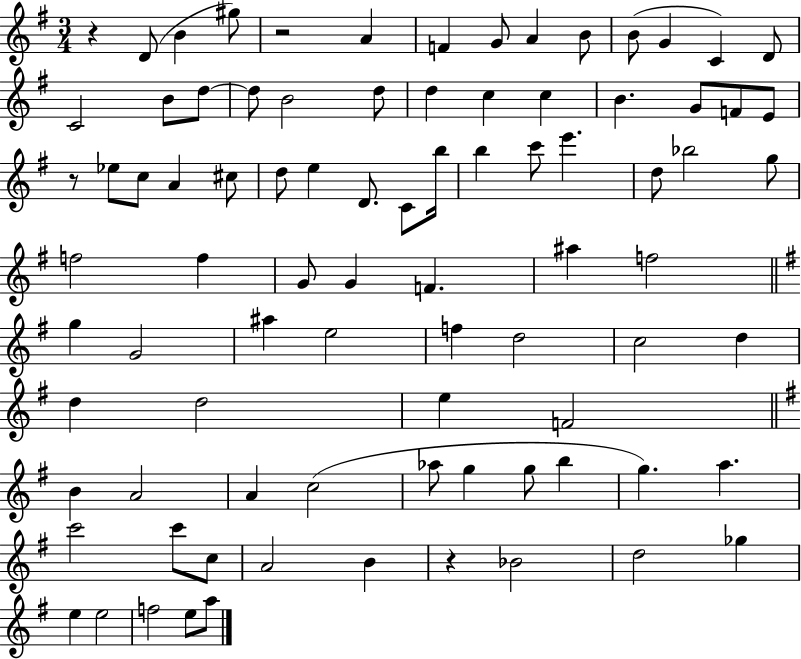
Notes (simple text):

R/q D4/e B4/q G#5/e R/h A4/q F4/q G4/e A4/q B4/e B4/e G4/q C4/q D4/e C4/h B4/e D5/e D5/e B4/h D5/e D5/q C5/q C5/q B4/q. G4/e F4/e E4/e R/e Eb5/e C5/e A4/q C#5/e D5/e E5/q D4/e. C4/e B5/s B5/q C6/e E6/q. D5/e Bb5/h G5/e F5/h F5/q G4/e G4/q F4/q. A#5/q F5/h G5/q G4/h A#5/q E5/h F5/q D5/h C5/h D5/q D5/q D5/h E5/q F4/h B4/q A4/h A4/q C5/h Ab5/e G5/q G5/e B5/q G5/q. A5/q. C6/h C6/e C5/e A4/h B4/q R/q Bb4/h D5/h Gb5/q E5/q E5/h F5/h E5/e A5/e